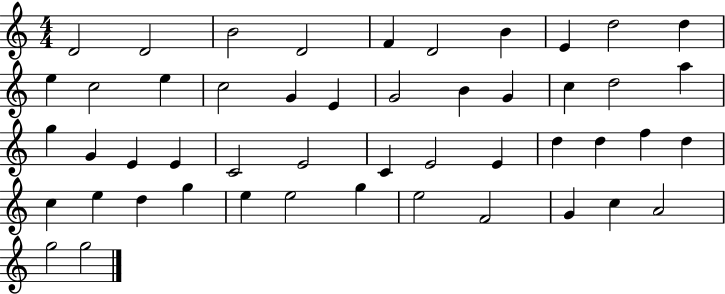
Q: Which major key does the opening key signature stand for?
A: C major